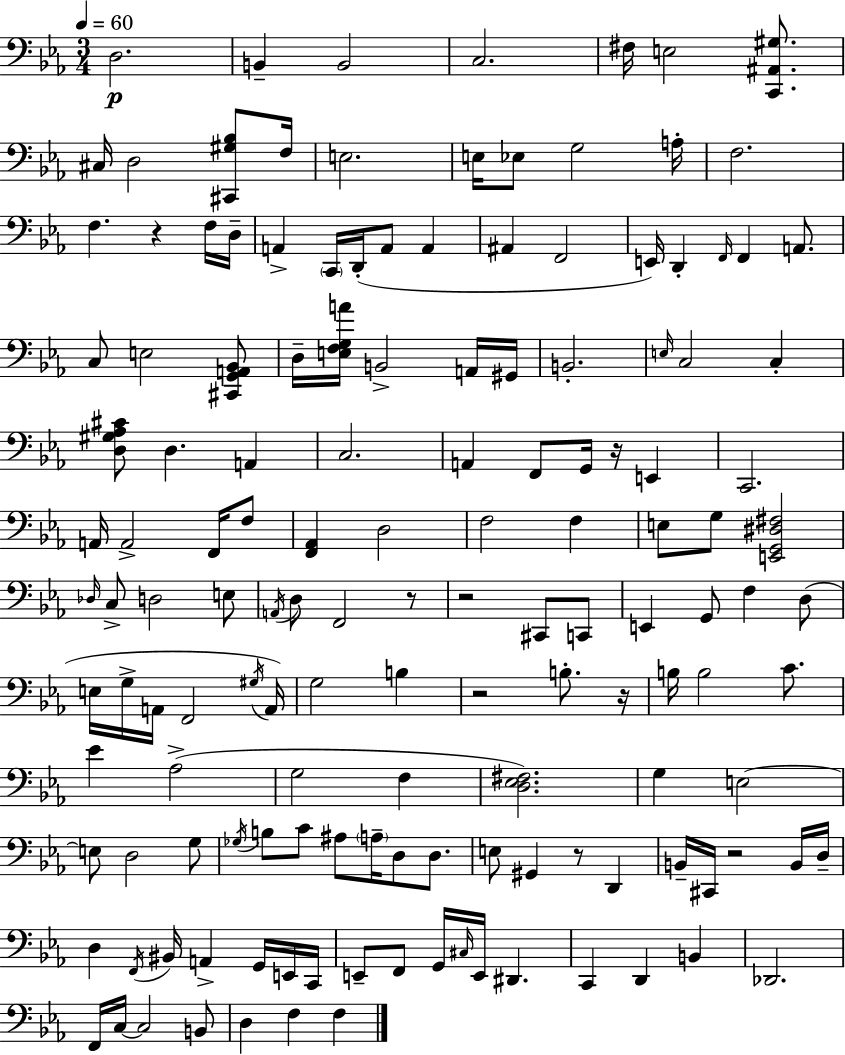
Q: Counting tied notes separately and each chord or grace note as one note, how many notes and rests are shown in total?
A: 145